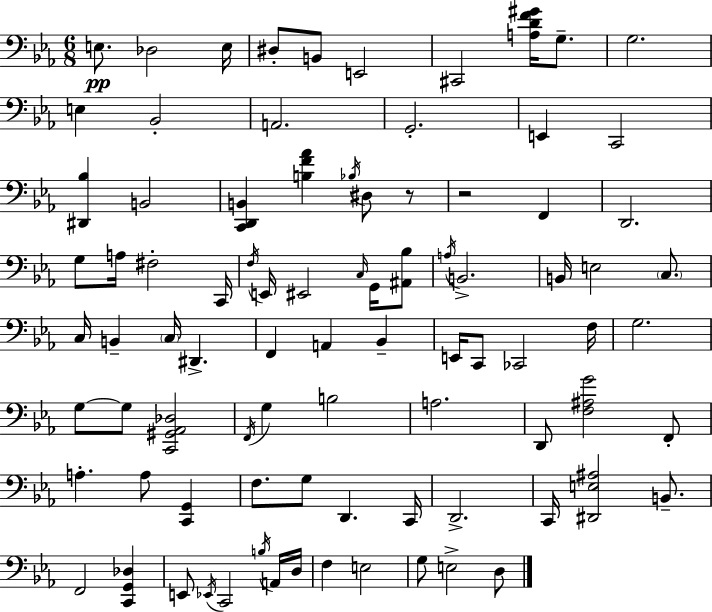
X:1
T:
M:6/8
L:1/8
K:Cm clef=bass
!pp!=E,3/2 _D,4 =E,/2 | .^D, =B,, =E,,4 | ^C,,4 [=A,DF^G]/2 !tenuto!=G,3/2 | G,6 |
=E,2 .B,,4 | =A,,6 | .G,,6 | =E,,2 C,,4 |
[^D,,B,]2 =B,,4 | [C,,D,,=B,,]2 [=B,FA]2 {/_B,/2} ^D, z | z4 F,,2 | D,,6 |
G, =A,/2 .^F,4 C,,/2 | {/F,/2} =E,,/2 ^E,,4 {C,/2} G,,/2 [^A,,B,] | {/=A,/2} !accent!=B,,6 | =B,,/2 =E,4 C,3/2 |
C,/2 !tenuto!=B,,2 C,/2 !accent!^D,,3 | F,,2 =A,,2 !tenuto!B,,2 | =E,,/2 C,, _C,,4 F,/2 | G,6 |
G,- G, [C,,^G,,A,,_D,]4 | {/F,,/2} G,2 =B,4 | =A,6 | D,, [F,^A,G]4 .F,, |
.=A,3 =A, [C,,G,,]2 | F,3/2 G, D,,3 C,,/2 | !accent!D,,6 | C,,/2 [^D,,=E,^A,]4 !tenuto!=B,,3/2 |
F,,4 [C,,G,,_D,]2 | =E,, {/_E,,/2} C,,4 {/=B,/2} =A,,/2 D,/2 | F,2 =E,4 | G, !accent!=E,4 D, |]